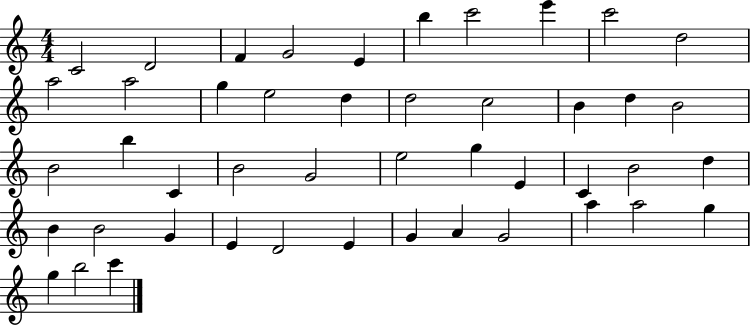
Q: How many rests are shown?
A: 0